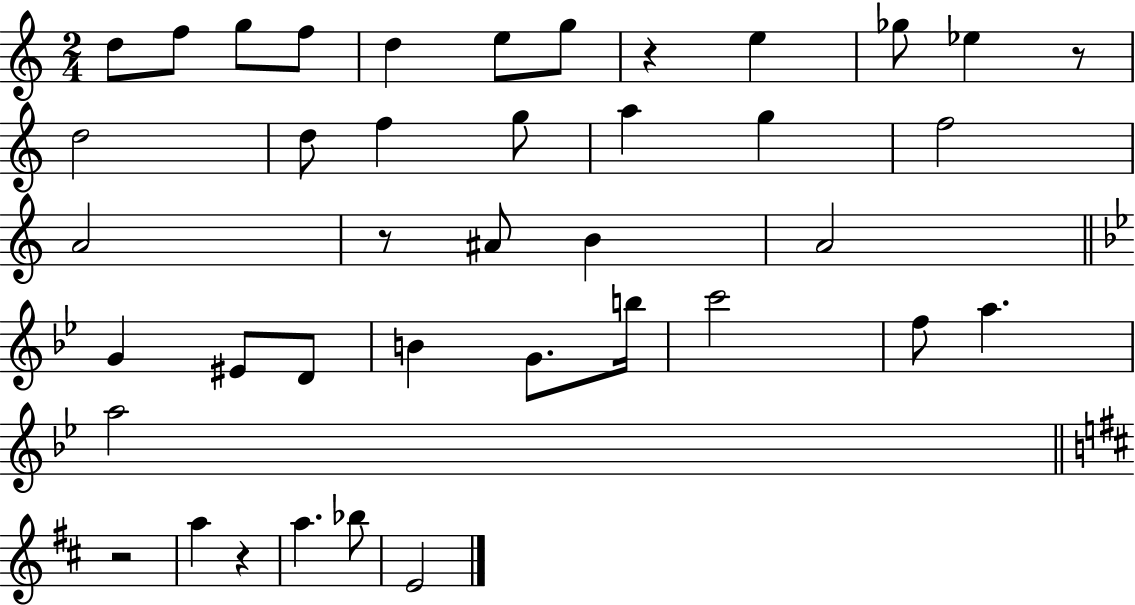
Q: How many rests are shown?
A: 5